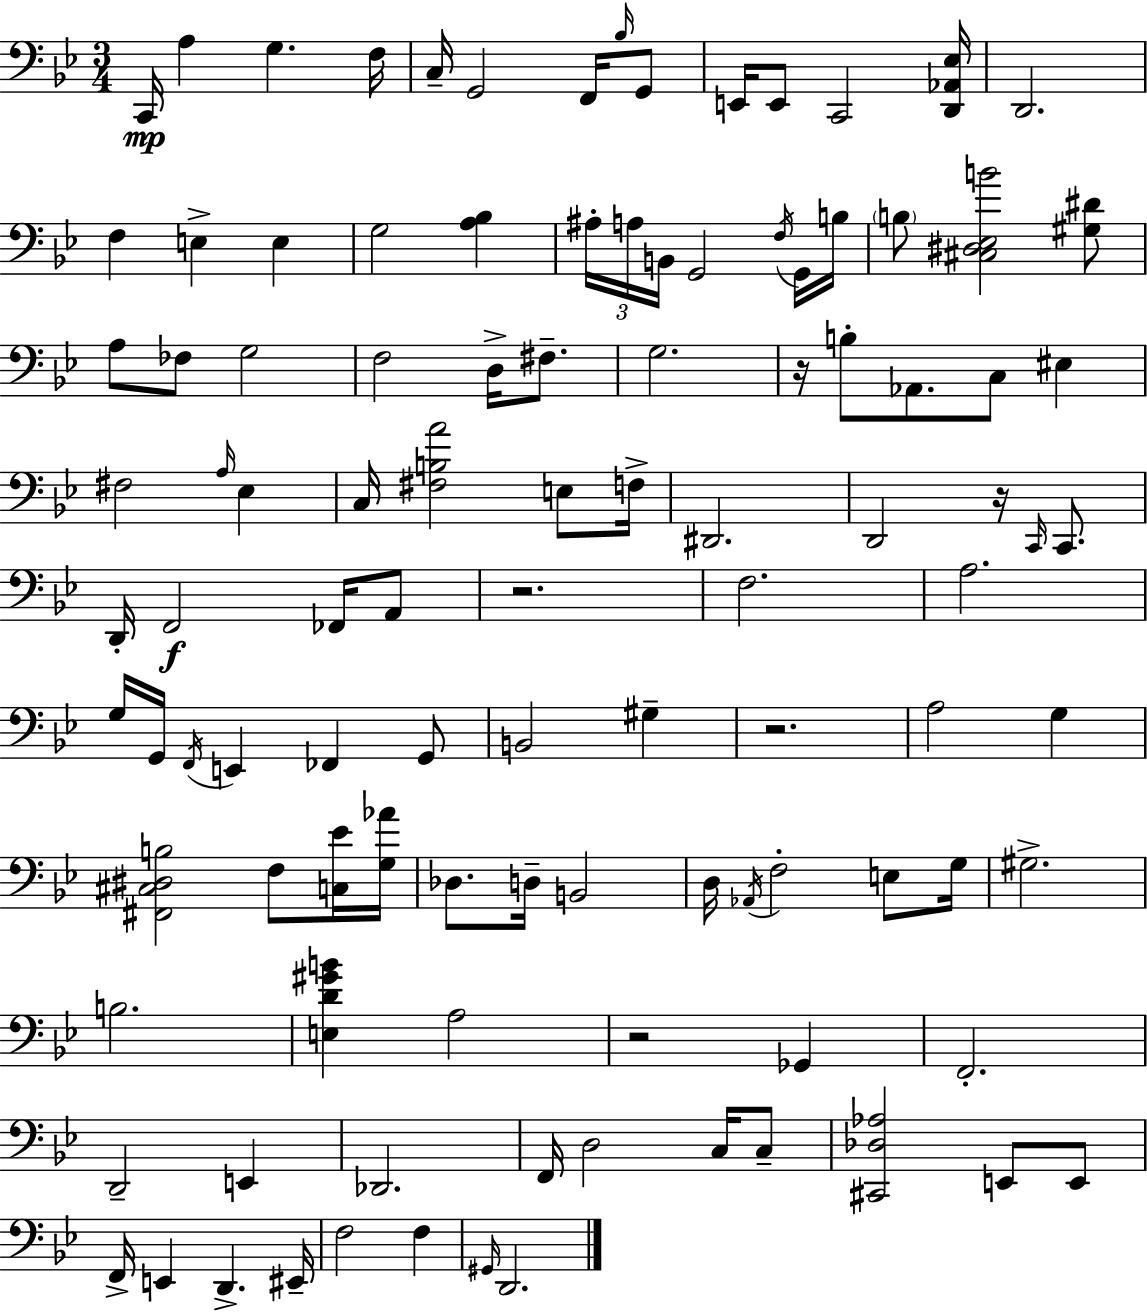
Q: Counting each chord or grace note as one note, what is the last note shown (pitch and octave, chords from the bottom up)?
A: D2